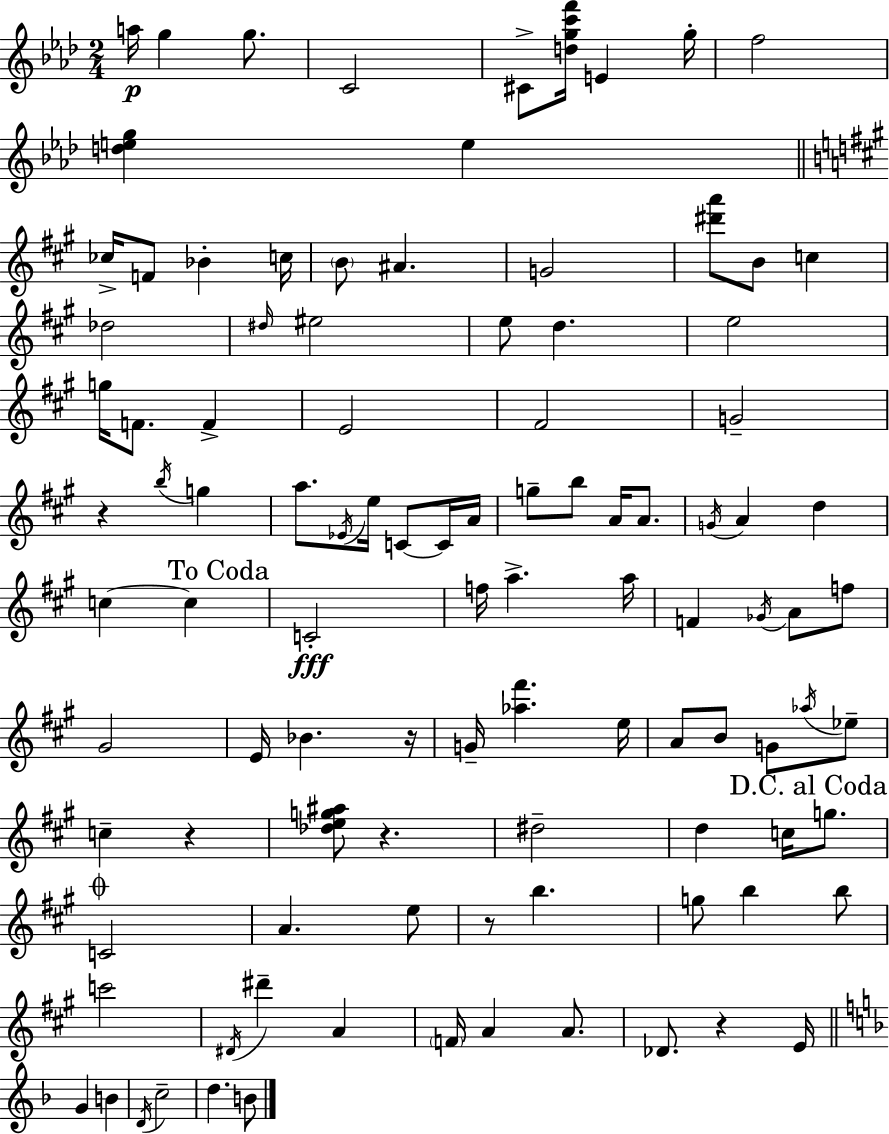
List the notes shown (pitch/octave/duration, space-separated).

A5/s G5/q G5/e. C4/h C#4/e [D5,G5,C6,F6]/s E4/q G5/s F5/h [D5,E5,G5]/q E5/q Cb5/s F4/e Bb4/q C5/s B4/e A#4/q. G4/h [D#6,A6]/e B4/e C5/q Db5/h {D#5/s} E#5/h E5/e D5/q. E5/h G5/s F4/e. F4/q E4/h F#4/h G4/h R/q {B5/s} G5/q A5/e. {Eb4/s} E5/s C4/e C4/s A4/s G5/e B5/e A4/s A4/e. {G4/s} A4/q D5/q C5/q C5/q C4/h F5/s A5/q. A5/s F4/q {Gb4/s} A4/e F5/e G#4/h E4/s Bb4/q. R/s G4/s [Ab5,F#6]/q. E5/s A4/e B4/e G4/e {Ab5/s} Eb5/e C5/q R/q [Db5,E5,G5,A#5]/e R/q. D#5/h D5/q C5/s G5/e. C4/h A4/q. E5/e R/e B5/q. G5/e B5/q B5/e C6/h {D#4/s} D#6/q A4/q F4/s A4/q A4/e. Db4/e. R/q E4/s G4/q B4/q {D4/s} C5/h D5/q. B4/e